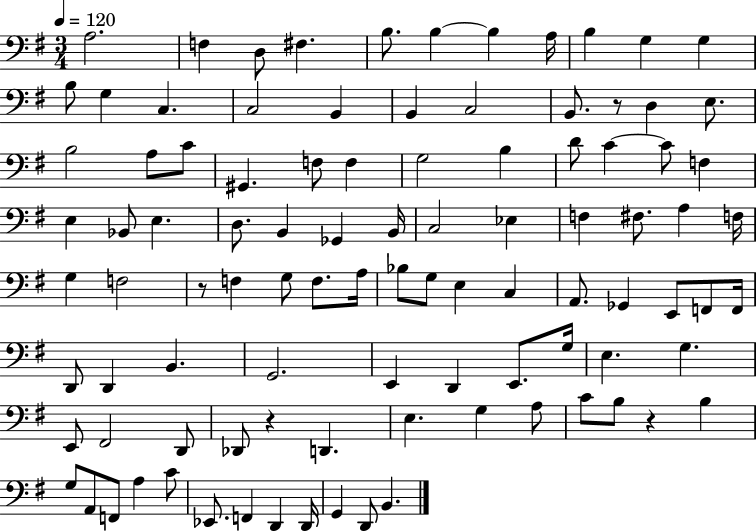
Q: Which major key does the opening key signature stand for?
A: G major